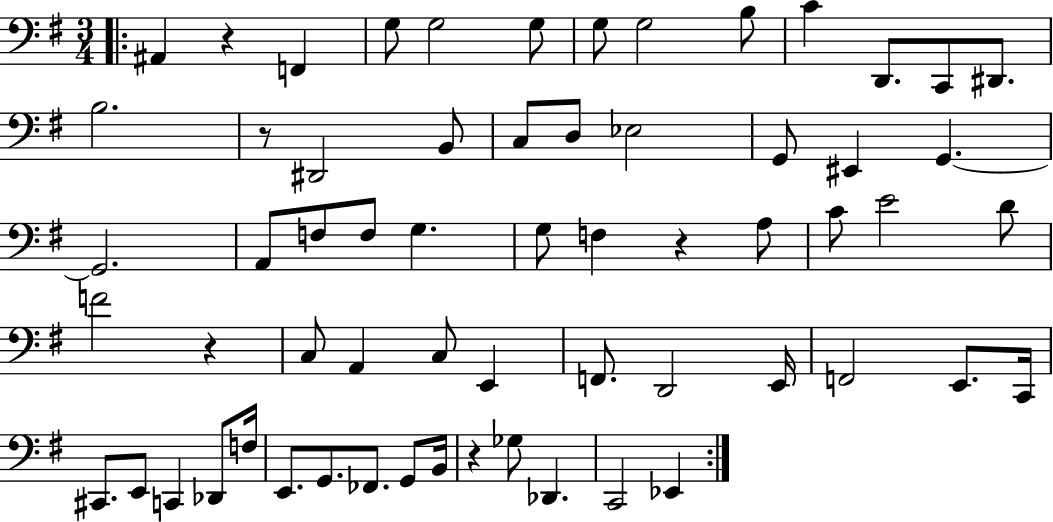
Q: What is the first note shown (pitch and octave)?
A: A#2